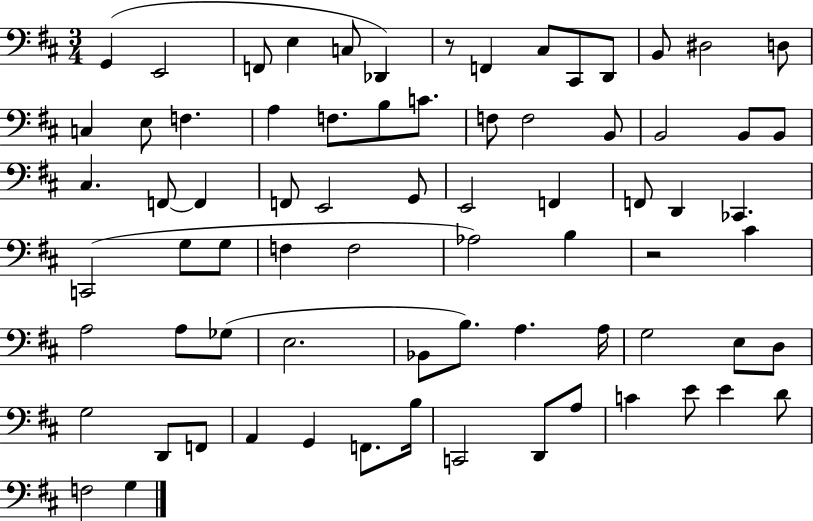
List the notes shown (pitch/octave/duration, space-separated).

G2/q E2/h F2/e E3/q C3/e Db2/q R/e F2/q C#3/e C#2/e D2/e B2/e D#3/h D3/e C3/q E3/e F3/q. A3/q F3/e. B3/e C4/e. F3/e F3/h B2/e B2/h B2/e B2/e C#3/q. F2/e F2/q F2/e E2/h G2/e E2/h F2/q F2/e D2/q Cb2/q. C2/h G3/e G3/e F3/q F3/h Ab3/h B3/q R/h C#4/q A3/h A3/e Gb3/e E3/h. Bb2/e B3/e. A3/q. A3/s G3/h E3/e D3/e G3/h D2/e F2/e A2/q G2/q F2/e. B3/s C2/h D2/e A3/e C4/q E4/e E4/q D4/e F3/h G3/q